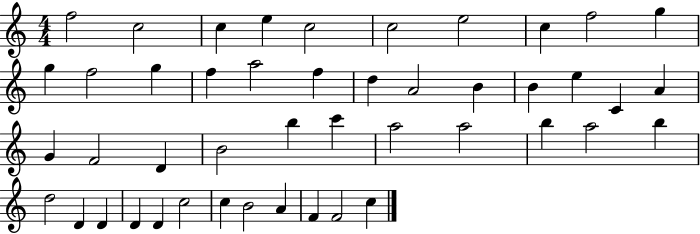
F5/h C5/h C5/q E5/q C5/h C5/h E5/h C5/q F5/h G5/q G5/q F5/h G5/q F5/q A5/h F5/q D5/q A4/h B4/q B4/q E5/q C4/q A4/q G4/q F4/h D4/q B4/h B5/q C6/q A5/h A5/h B5/q A5/h B5/q D5/h D4/q D4/q D4/q D4/q C5/h C5/q B4/h A4/q F4/q F4/h C5/q